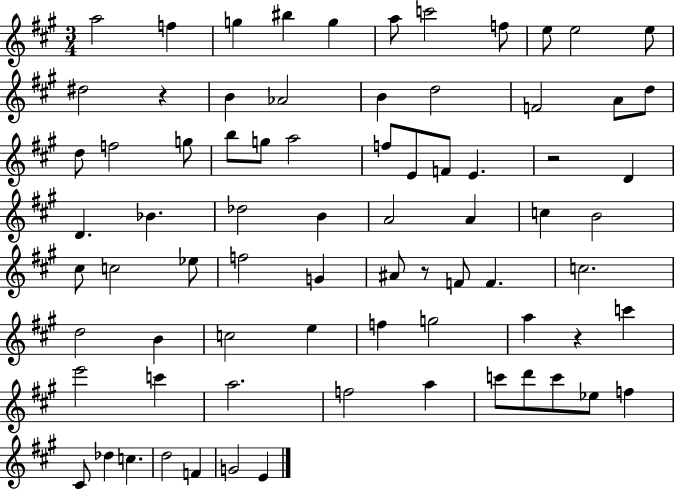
{
  \clef treble
  \numericTimeSignature
  \time 3/4
  \key a \major
  a''2 f''4 | g''4 bis''4 g''4 | a''8 c'''2 f''8 | e''8 e''2 e''8 | \break dis''2 r4 | b'4 aes'2 | b'4 d''2 | f'2 a'8 d''8 | \break d''8 f''2 g''8 | b''8 g''8 a''2 | f''8 e'8 f'8 e'4. | r2 d'4 | \break d'4. bes'4. | des''2 b'4 | a'2 a'4 | c''4 b'2 | \break cis''8 c''2 ees''8 | f''2 g'4 | ais'8 r8 f'8 f'4. | c''2. | \break d''2 b'4 | c''2 e''4 | f''4 g''2 | a''4 r4 c'''4 | \break e'''2 c'''4 | a''2. | f''2 a''4 | c'''8 d'''8 c'''8 ees''8 f''4 | \break cis'8 des''4 c''4. | d''2 f'4 | g'2 e'4 | \bar "|."
}